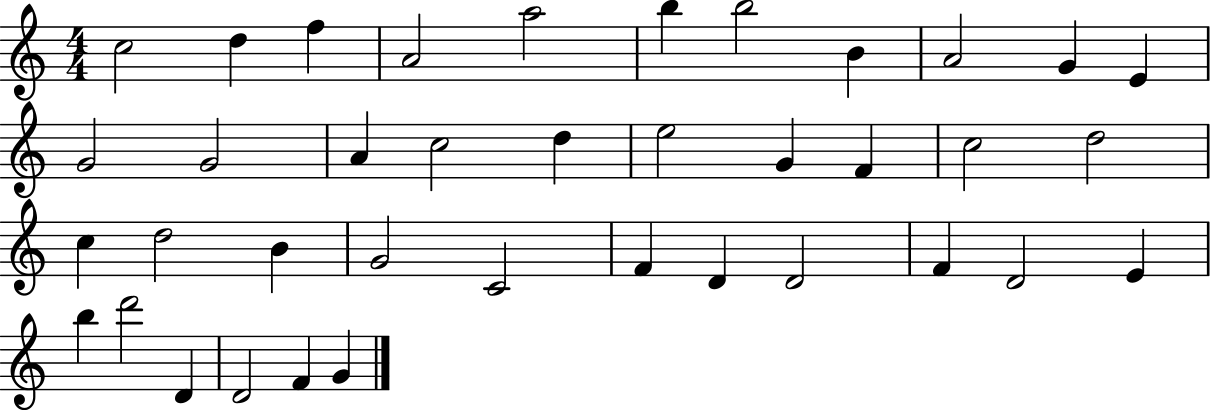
X:1
T:
M:4/4
L:1/8
K:C
c4 d2 f2 | A4 a4 | b2 b4 B2 | A4 G2 E2 |
G4 G4 | A2 c4 d2 | e4 G2 F2 | c4 d4 |
c2 d4 B2 | G4 C4 | F2 D2 D4 | F2 D4 E2 |
b2 d'4 D2 | D4 F2 G2 |]